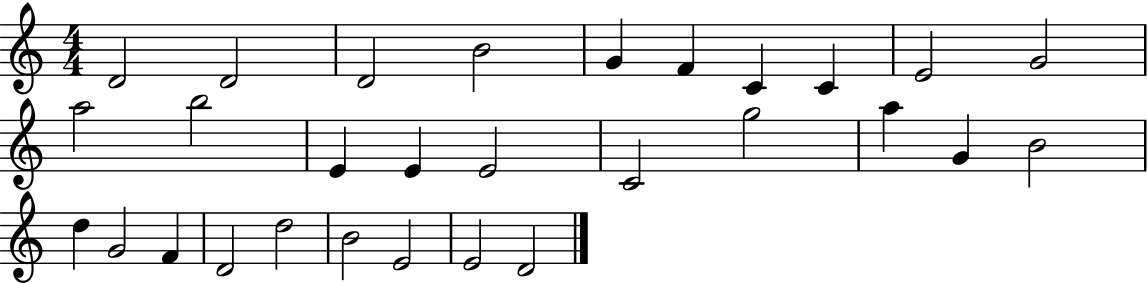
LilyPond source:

{
  \clef treble
  \numericTimeSignature
  \time 4/4
  \key c \major
  d'2 d'2 | d'2 b'2 | g'4 f'4 c'4 c'4 | e'2 g'2 | \break a''2 b''2 | e'4 e'4 e'2 | c'2 g''2 | a''4 g'4 b'2 | \break d''4 g'2 f'4 | d'2 d''2 | b'2 e'2 | e'2 d'2 | \break \bar "|."
}